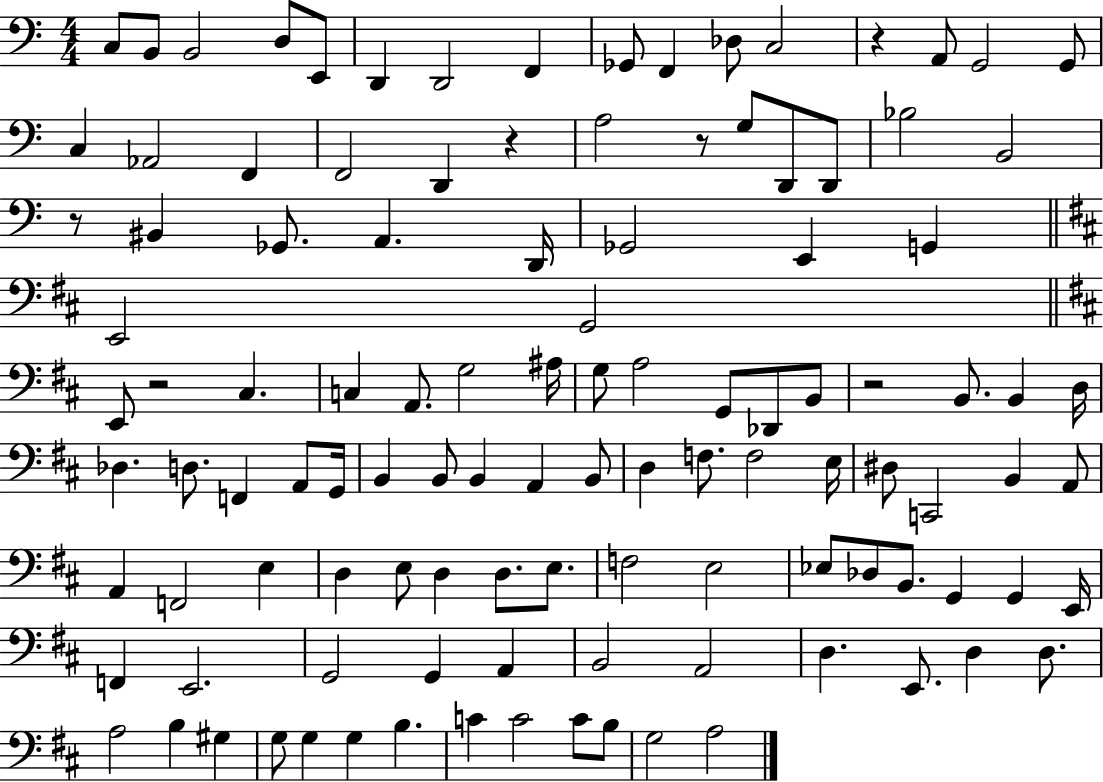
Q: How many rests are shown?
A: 6